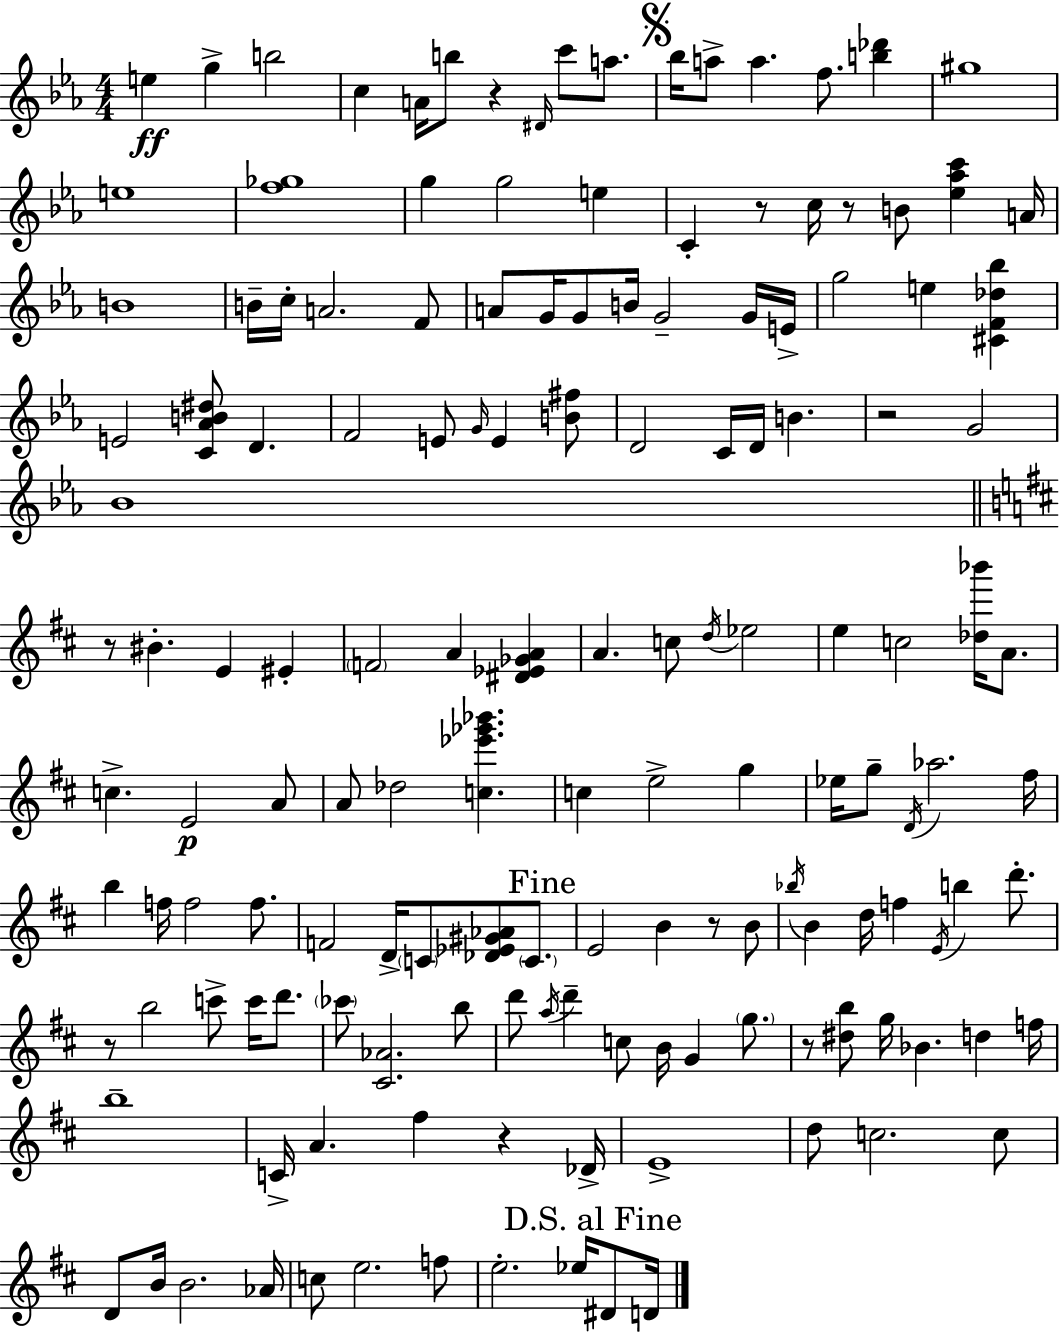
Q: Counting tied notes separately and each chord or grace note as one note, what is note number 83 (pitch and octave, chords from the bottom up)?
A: B5